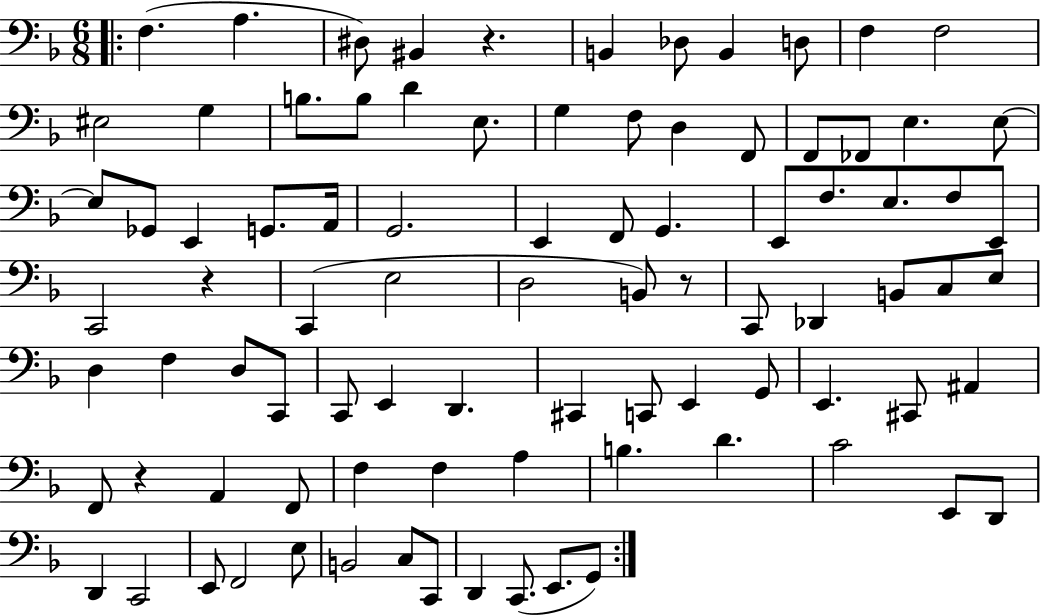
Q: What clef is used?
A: bass